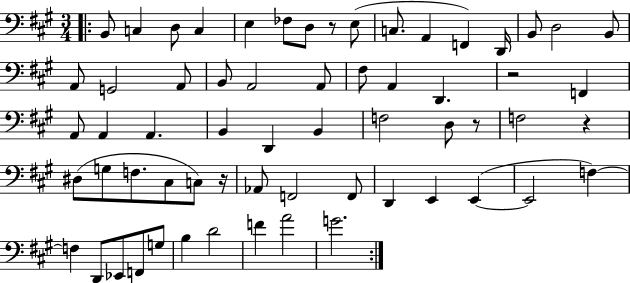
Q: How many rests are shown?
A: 5